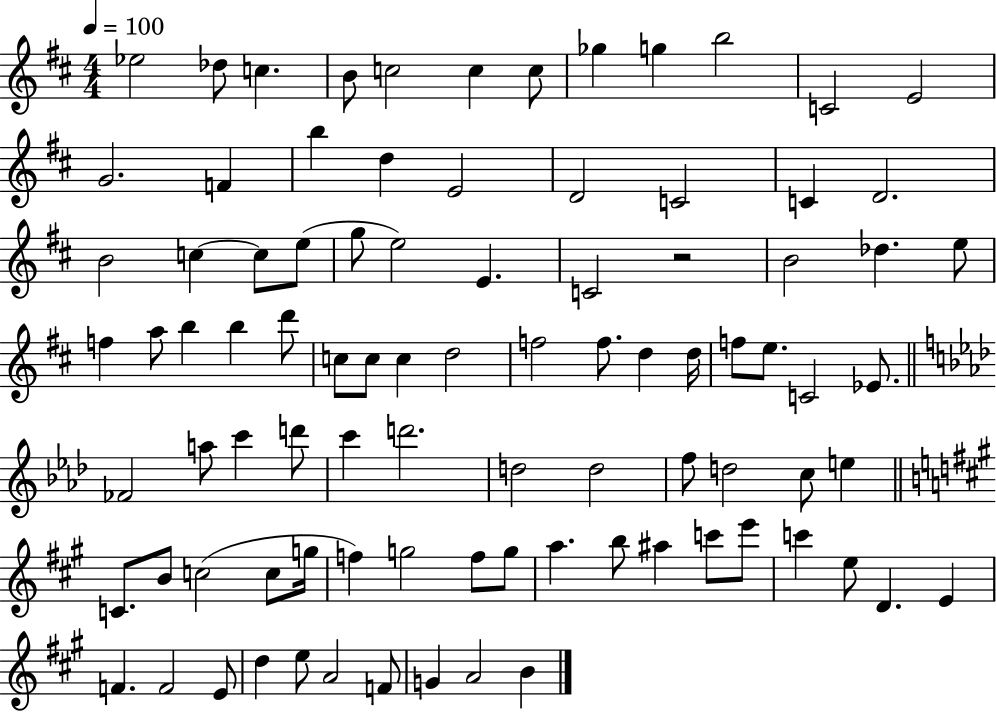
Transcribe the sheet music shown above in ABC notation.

X:1
T:
M:4/4
L:1/8
Q:1/4=100
K:D
_e4 _d =c3 | B =c4 =c2 =c | _g2 =g2 b4 | =C4 E4 |
G6 =F2 | b2 d2 E4 | D4 =C4 | =C2 D6 |
B4 =c2- =c (e | g e4) E3 | =C4 z4 | B4 _d3 e |
=f2 a b2 b2 d' | =c =c =c2 d4 | =f4 =f3/2 d2 d/2 | =f e3/2 =C4 _E3/2 ||
K:Fm
_F4 =a c'2 =d' | c'2 =d'6 | =d4 =d4 | f =d4 c =e2 ||
K:A
=C3/2 B (=c4 =c =g/2 | =f2) =g4 =f =g | a3 b ^a2 =c' e' | =c'2 e D3 E2 |
=F3 =F4 E | d2 e A4 =F | =G2 A4 B2 |]